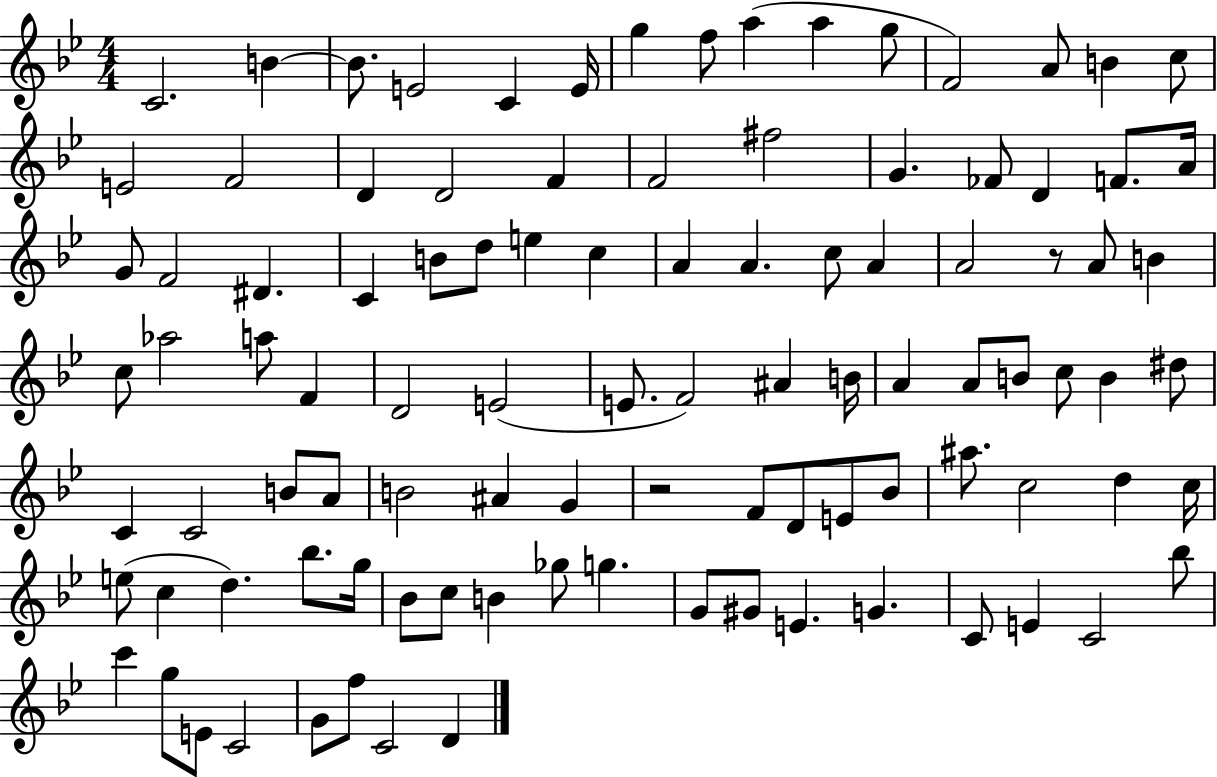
X:1
T:
M:4/4
L:1/8
K:Bb
C6 =B2- | =B3/2 =E4 C2 =E/2 | g2 f (a2 a2 g | F4) A =B2 c |
=E4 F4 | D2 D4 F2 | F4 ^f4 | G3 _F D2 =F3/2 A/2 |
G F4 ^D3 | C2 =B d =e2 c2 | A2 A3 c A2 | A4 z A =B2 |
c _a4 =a F2 | D4 (=E4 | =E3/2 F4) ^A2 =B/2 | A2 A =B c =B2 ^d |
C2 C4 =B A | =B4 ^A2 G2 | z4 F D =E B | ^a3/2 c4 d2 c/2 |
(=e c2 d3) b3/2 g/2 | B c =B2 _g =g3 | G ^G =E3 =G3 | C =E2 C4 b |
c'2 g =E C4 | G f C4 D2 |]